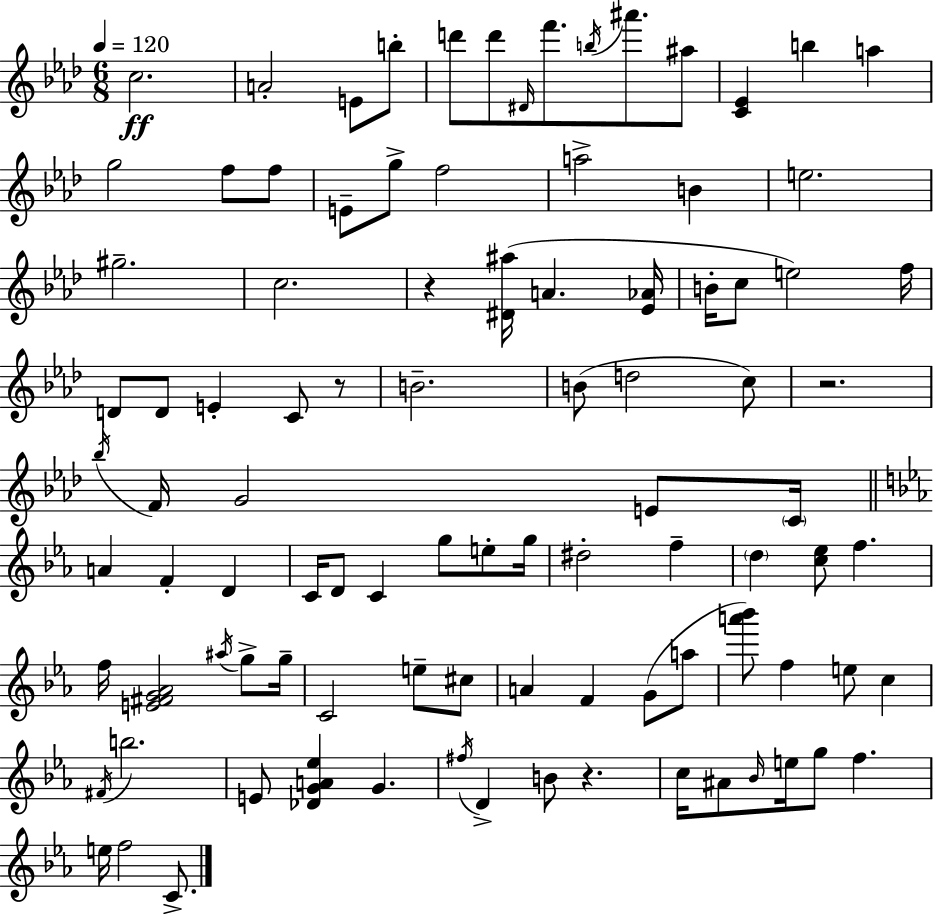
X:1
T:
M:6/8
L:1/8
Q:1/4=120
K:Ab
!ff!c6 | .=A4 =E .=b | =d' =d' {^D/2} f'3/2 {/=b/2} ^a'3/2 ^a | [CE]2 =b2 =a2 |
g4 f f | !tenuto!=E !accent!g f4 | !accent!=a4 =B2 | =e6 |
!tenuto!^g6 | c6 | z2 ([^D^a]/2 =A3 [E_A]/2 | .=B/2 c =e4) f/2 |
=D =D .=E2 C z | !tenuto!=B6 | (=B =d4 c) | z6 |
{/b/2} F/2 G4 =E C/2 ||
K:Cm
=A2 .F2 D2 | C/2 D C2 g .=e g/2 | .^d4 !tenuto!f2 | d2 [ce] f3 |
f/2 [=E^FGA]4 {/^a/2} !accent!g !tenuto!g/2 | C4 !tenuto!=e ^c | =A2 F2 (G =a | [=a'b']) f2 =e c2 |
{/^F/2} =b6 | =E [_DG=A_e]2 G3 | {/^f/2} !accent!D2 =B z3 | c/2 ^A {B/2} =e/2 g f3 |
=e/2 f4 !accent!C3/2 |]